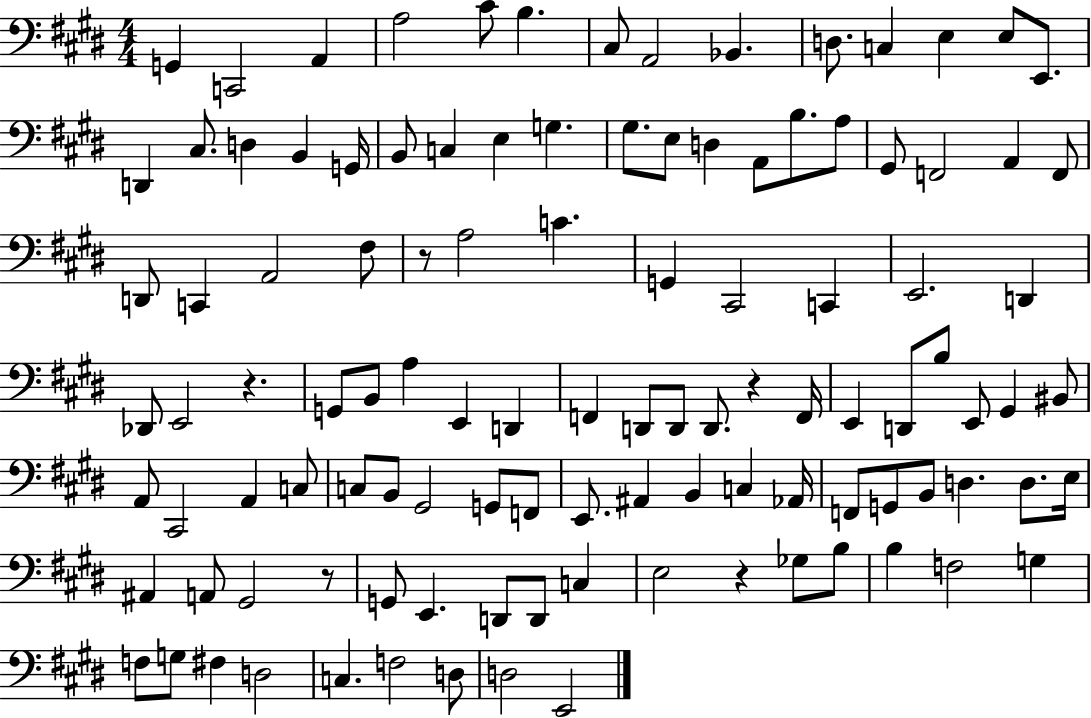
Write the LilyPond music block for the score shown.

{
  \clef bass
  \numericTimeSignature
  \time 4/4
  \key e \major
  g,4 c,2 a,4 | a2 cis'8 b4. | cis8 a,2 bes,4. | d8. c4 e4 e8 e,8. | \break d,4 cis8. d4 b,4 g,16 | b,8 c4 e4 g4. | gis8. e8 d4 a,8 b8. a8 | gis,8 f,2 a,4 f,8 | \break d,8 c,4 a,2 fis8 | r8 a2 c'4. | g,4 cis,2 c,4 | e,2. d,4 | \break des,8 e,2 r4. | g,8 b,8 a4 e,4 d,4 | f,4 d,8 d,8 d,8. r4 f,16 | e,4 d,8 b8 e,8 gis,4 bis,8 | \break a,8 cis,2 a,4 c8 | c8 b,8 gis,2 g,8 f,8 | e,8. ais,4 b,4 c4 aes,16 | f,8 g,8 b,8 d4. d8. e16 | \break ais,4 a,8 gis,2 r8 | g,8 e,4. d,8 d,8 c4 | e2 r4 ges8 b8 | b4 f2 g4 | \break f8 g8 fis4 d2 | c4. f2 d8 | d2 e,2 | \bar "|."
}